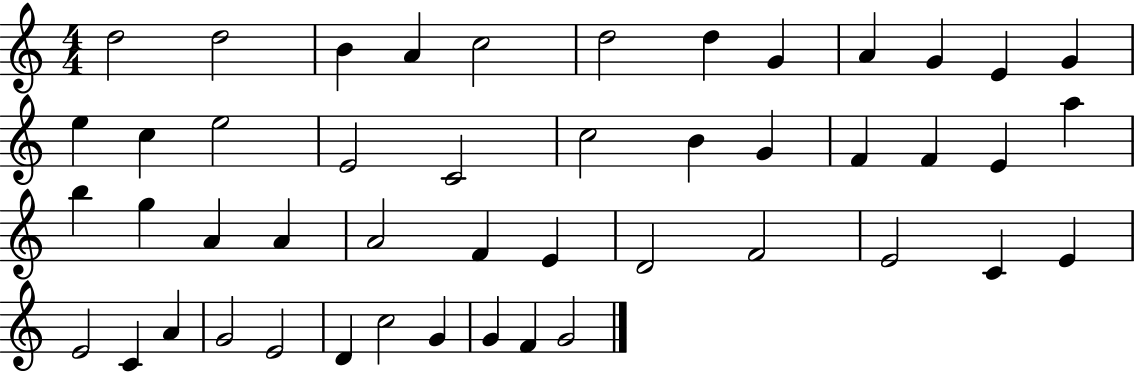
X:1
T:
M:4/4
L:1/8
K:C
d4 d4 | B2 A2 c4 | d4 d2 G2 | A2 G2 E2 G2 |
e2 c2 e4 | E4 C4 | c4 B2 G2 | F2 F2 E2 a2 |
b2 g2 A2 A2 | A4 F2 E2 | D4 F4 | E4 C2 E2 |
E4 C2 A2 | G4 E4 | D2 c4 G2 | G2 F2 G4 |]